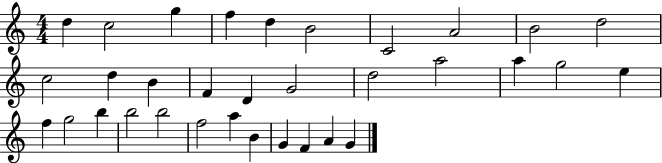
X:1
T:
M:4/4
L:1/8
K:C
d2 c4 g2 | f2 d2 B4 | C4 A4 | B4 d4 |
c4 d2 B2 | F2 D2 G4 | d4 a4 | a2 g4 e2 |
f2 g4 b2 | b4 b4 | f4 a2 B2 | G2 F2 A2 G2 |]